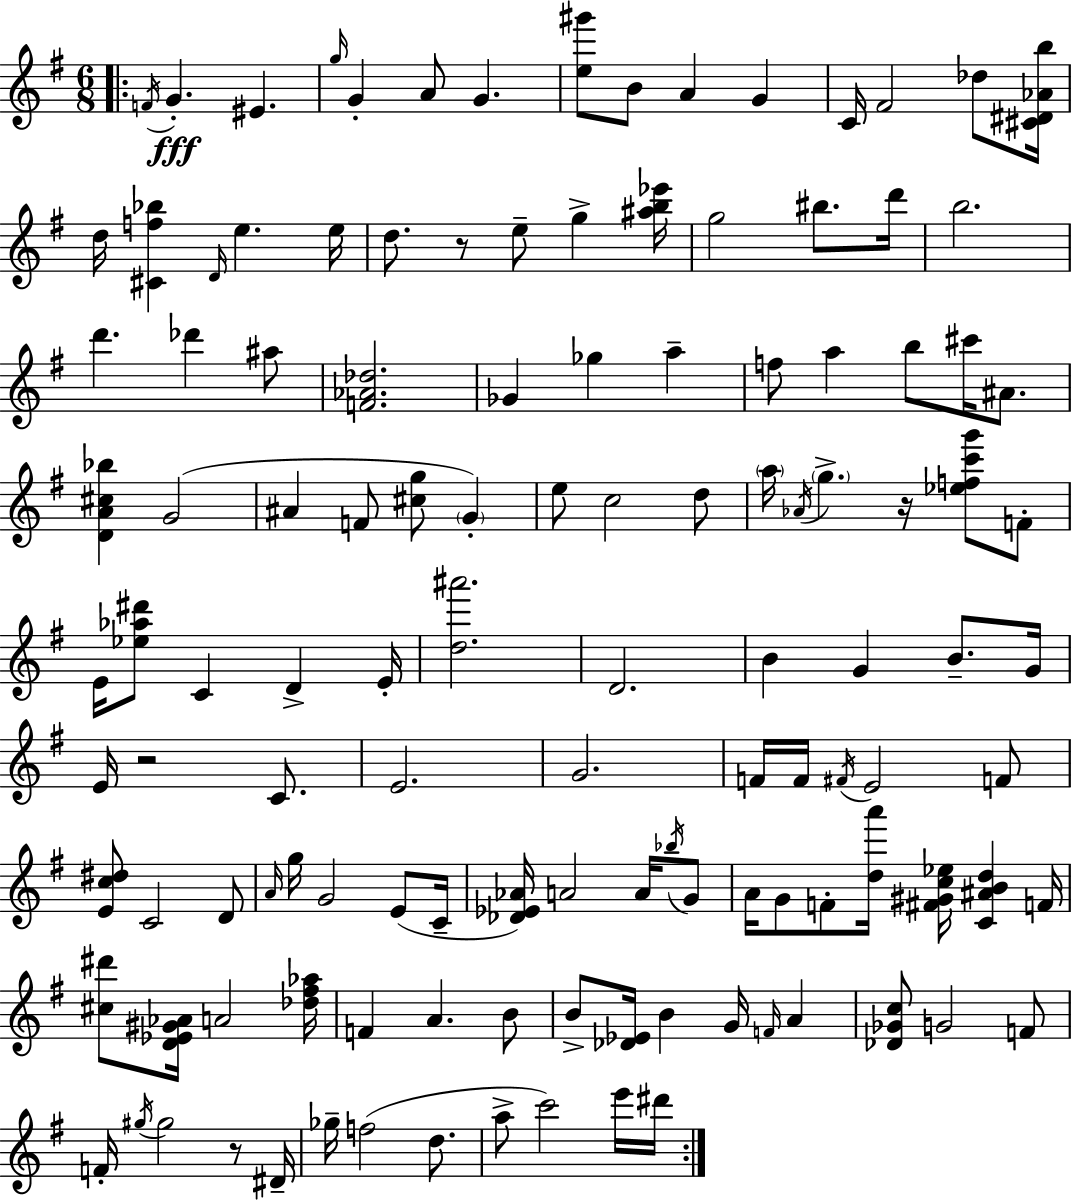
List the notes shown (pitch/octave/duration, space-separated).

{F4/s} G4/q. E#4/q. {G5/s} G4/q A4/e G4/q. [E5,G#6]/e B4/e A4/q G4/q C4/s F#4/h Db5/e [C#4,D#4,Ab4,B5]/s D5/s [C#4,F5,Bb5]/q {D4/s} E5/q. E5/s D5/e. R/e E5/e G5/q [A#5,B5,Eb6]/s G5/h B#5/e. D6/s B5/h. D6/q. Db6/q A#5/e [F4,Ab4,Db5]/h. Gb4/q Gb5/q A5/q F5/e A5/q B5/e C#6/s A#4/e. [D4,A4,C#5,Bb5]/q G4/h A#4/q F4/e [C#5,G5]/e G4/q E5/e C5/h D5/e A5/s {Ab4/s} G5/q. R/s [Eb5,F5,C6,G6]/e F4/e E4/s [Eb5,Ab5,D#6]/e C4/q D4/q E4/s [D5,A#6]/h. D4/h. B4/q G4/q B4/e. G4/s E4/s R/h C4/e. E4/h. G4/h. F4/s F4/s {F#4/s} E4/h F4/e [E4,C5,D#5]/e C4/h D4/e {A4/s} G5/s G4/h E4/e C4/s [Db4,Eb4,Ab4]/s A4/h A4/s {Bb5/s} G4/e A4/s G4/e F4/e [D5,A6]/s [F#4,G#4,C5,Eb5]/s [C4,A#4,B4,D5]/q F4/s [C#5,D#6]/e [D4,Eb4,G#4,Ab4]/s A4/h [Db5,F#5,Ab5]/s F4/q A4/q. B4/e B4/e [Db4,Eb4]/s B4/q G4/s {F4/s} A4/q [Db4,Gb4,C5]/e G4/h F4/e F4/s {G#5/s} G#5/h R/e D#4/s Gb5/s F5/h D5/e. A5/e C6/h E6/s D#6/s